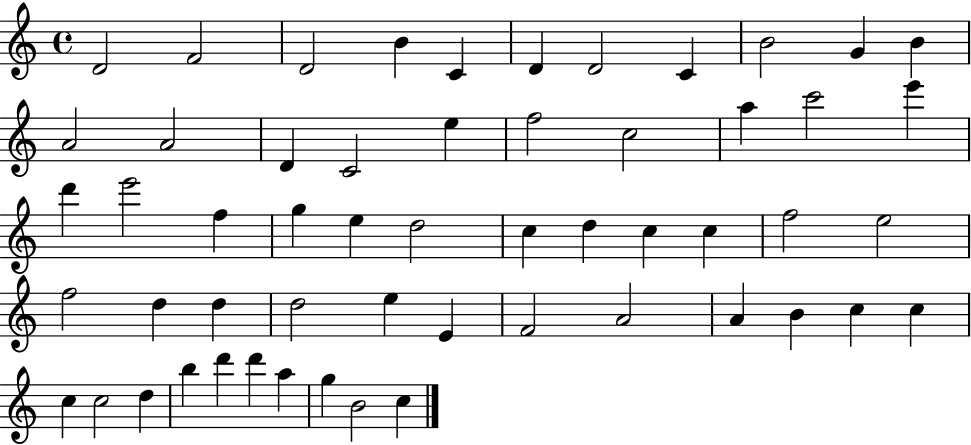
D4/h F4/h D4/h B4/q C4/q D4/q D4/h C4/q B4/h G4/q B4/q A4/h A4/h D4/q C4/h E5/q F5/h C5/h A5/q C6/h E6/q D6/q E6/h F5/q G5/q E5/q D5/h C5/q D5/q C5/q C5/q F5/h E5/h F5/h D5/q D5/q D5/h E5/q E4/q F4/h A4/h A4/q B4/q C5/q C5/q C5/q C5/h D5/q B5/q D6/q D6/q A5/q G5/q B4/h C5/q